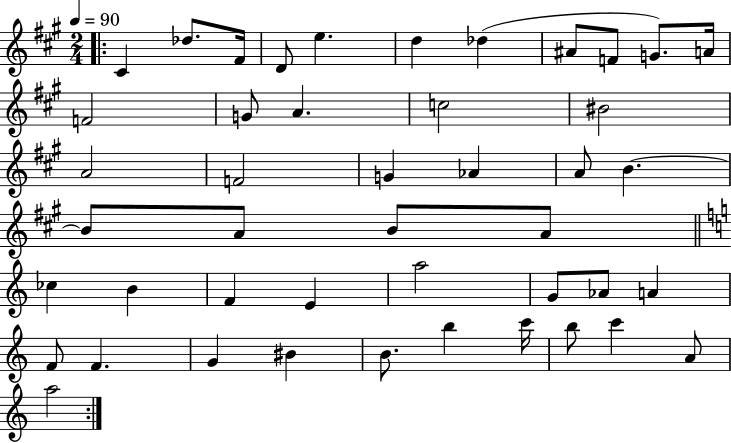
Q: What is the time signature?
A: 2/4